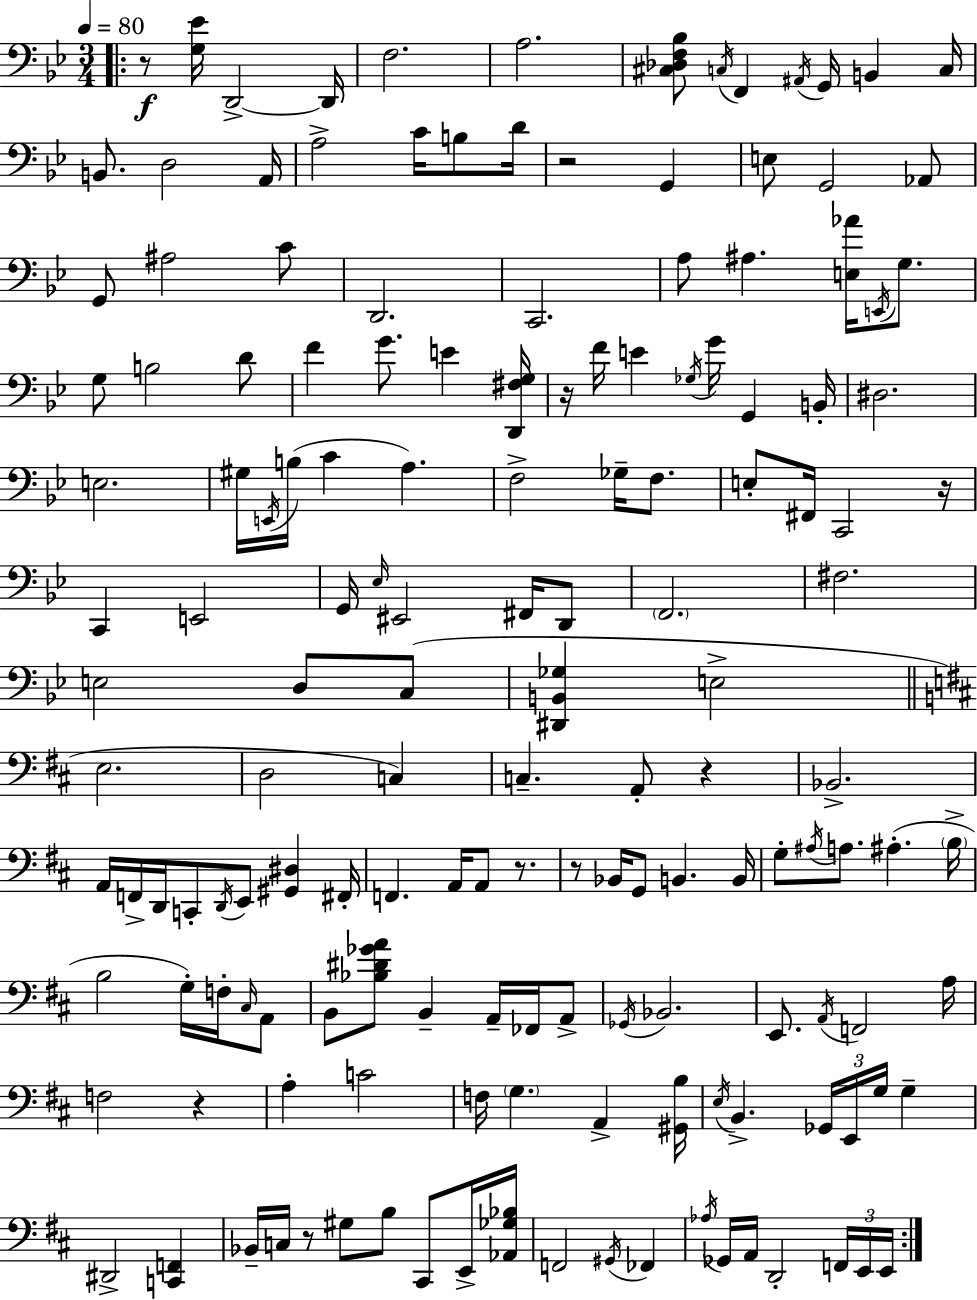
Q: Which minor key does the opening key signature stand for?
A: G minor